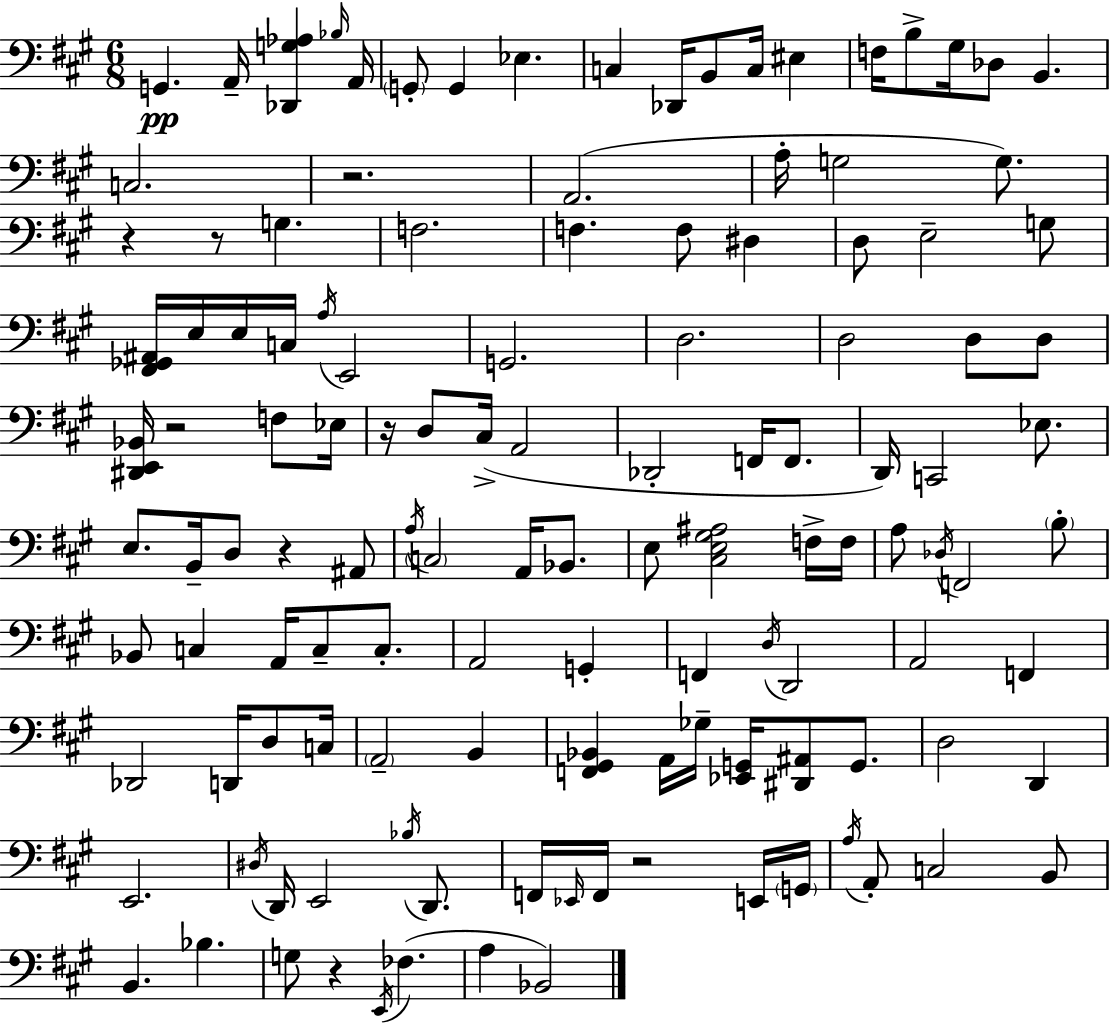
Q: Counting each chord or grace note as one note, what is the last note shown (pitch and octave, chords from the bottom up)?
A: Bb2